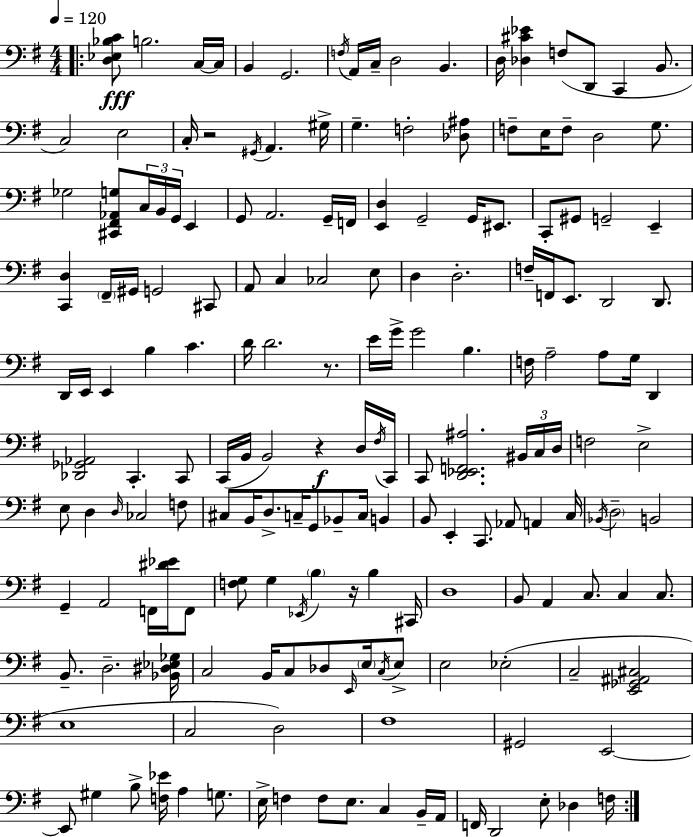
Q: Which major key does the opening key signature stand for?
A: G major